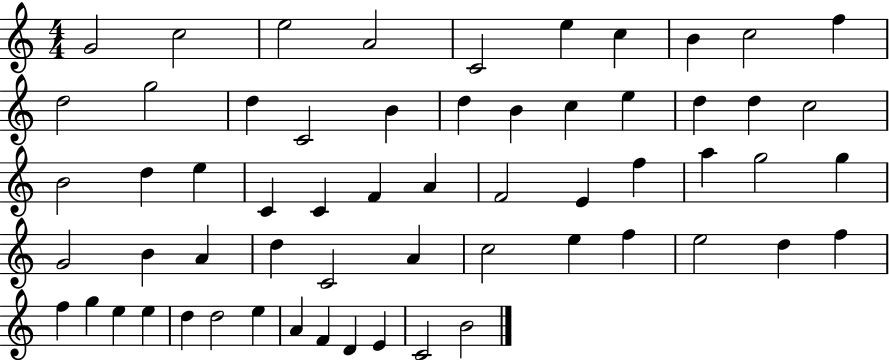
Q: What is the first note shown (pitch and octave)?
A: G4